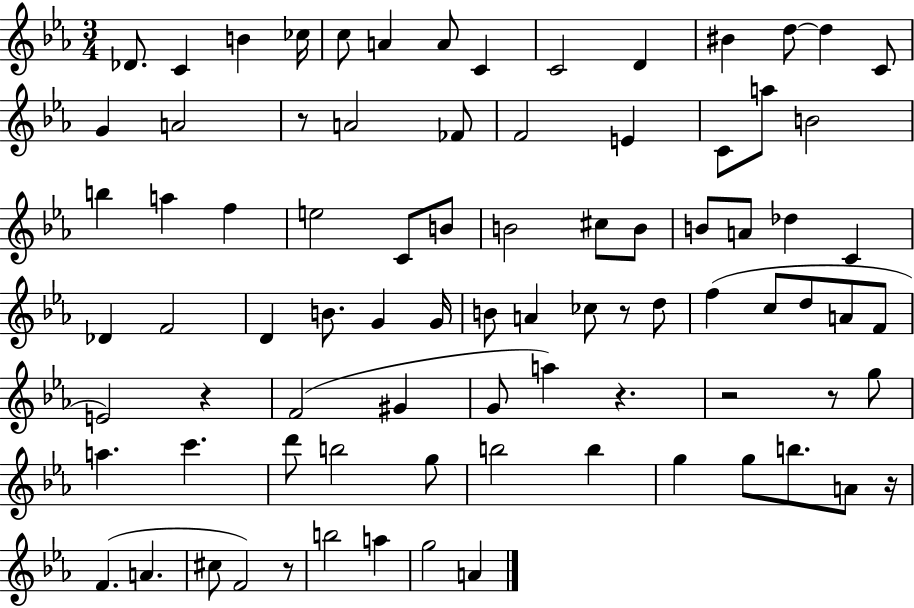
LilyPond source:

{
  \clef treble
  \numericTimeSignature
  \time 3/4
  \key ees \major
  des'8. c'4 b'4 ces''16 | c''8 a'4 a'8 c'4 | c'2 d'4 | bis'4 d''8~ d''4 c'8 | \break g'4 a'2 | r8 a'2 fes'8 | f'2 e'4 | c'8 a''8 b'2 | \break b''4 a''4 f''4 | e''2 c'8 b'8 | b'2 cis''8 b'8 | b'8 a'8 des''4 c'4 | \break des'4 f'2 | d'4 b'8. g'4 g'16 | b'8 a'4 ces''8 r8 d''8 | f''4( c''8 d''8 a'8 f'8 | \break e'2) r4 | f'2( gis'4 | g'8 a''4) r4. | r2 r8 g''8 | \break a''4. c'''4. | d'''8 b''2 g''8 | b''2 b''4 | g''4 g''8 b''8. a'8 r16 | \break f'4.( a'4. | cis''8 f'2) r8 | b''2 a''4 | g''2 a'4 | \break \bar "|."
}